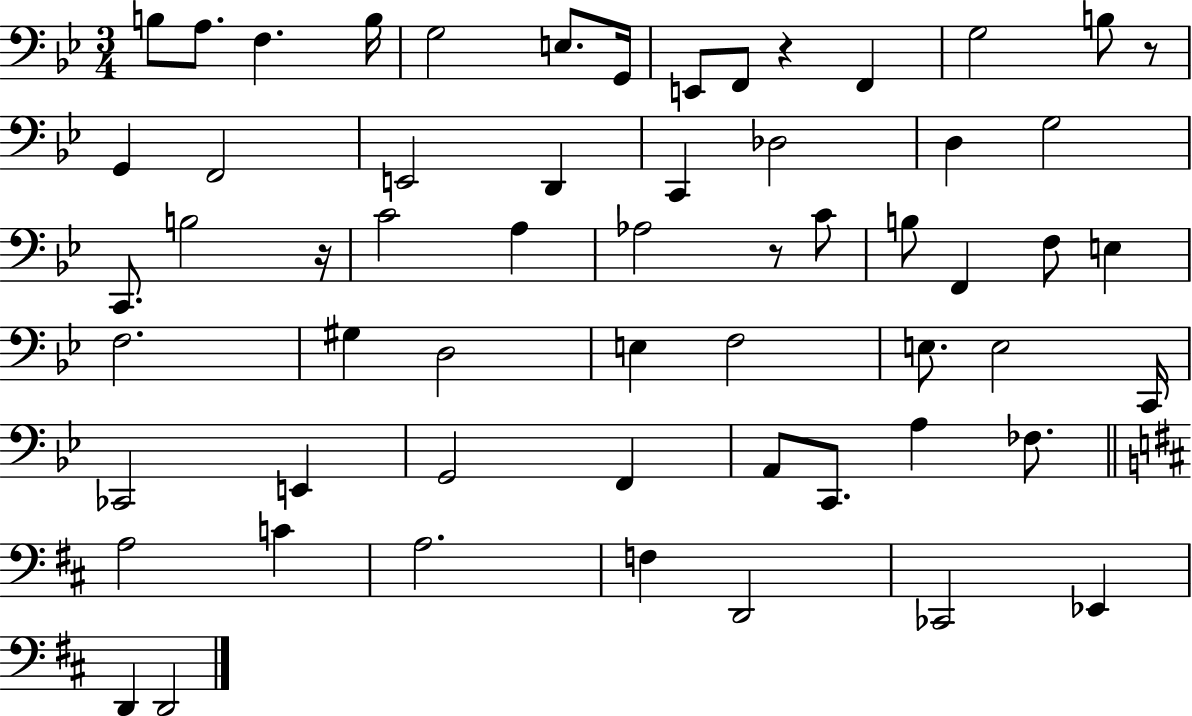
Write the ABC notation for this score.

X:1
T:
M:3/4
L:1/8
K:Bb clef=bass
=B, A,3/2 F,3 =B,/2 | G,4 =E,3/2 G,,/2 | =E,, F,, z2 F,,2 | G,4 =B, z |
G,,2 F,,4 | =E,,4 D,,2 | C,,2 _D,4 | D,2 G,4 |
C,,3/2 =B,4 z/2 | C4 A,2 | _A,4 z C | =B, F,,2 F, =E,2 |
F,6 | ^G,2 D,4 | =E,2 F,4 | =E,3/2 =E,4 C,,/2 |
_C,,4 =E,,2 | G,,4 F,,2 | A,, C,,3/2 A,2 _F,3/2 ||
K:D clef=bass
A,4 =C2 | A,6 | =F,2 D,,4 | _C,,4 _E,,2 |
D,,2 D,,4 |]